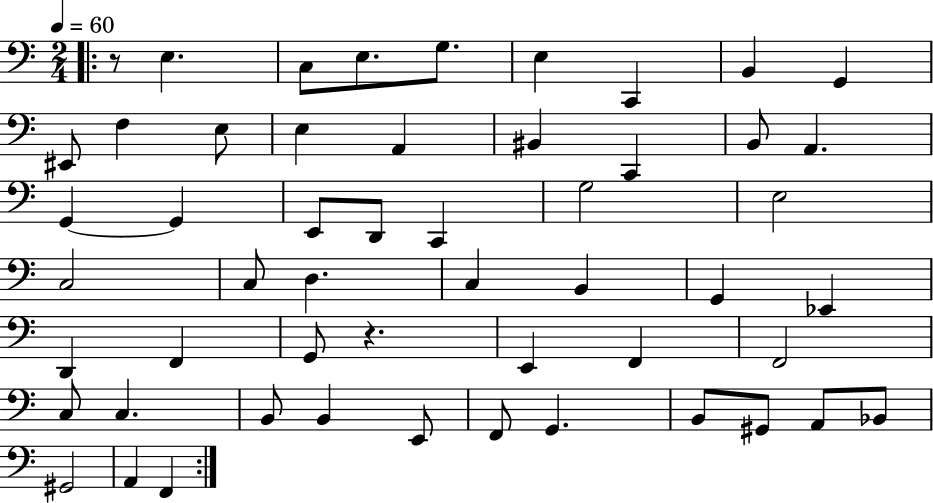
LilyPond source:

{
  \clef bass
  \numericTimeSignature
  \time 2/4
  \key c \major
  \tempo 4 = 60
  \repeat volta 2 { \bar ".|:" r8 e4. | c8 e8. g8. | e4 c,4 | b,4 g,4 | \break eis,8 f4 e8 | e4 a,4 | bis,4 c,4 | b,8 a,4. | \break g,4~ g,4 | e,8 d,8 c,4 | g2 | e2 | \break c2 | c8 d4. | c4 b,4 | g,4 ees,4 | \break d,4 f,4 | g,8 r4. | e,4 f,4 | f,2 | \break c8 c4. | b,8 b,4 e,8 | f,8 g,4. | b,8 gis,8 a,8 bes,8 | \break gis,2 | a,4 f,4 | }
}